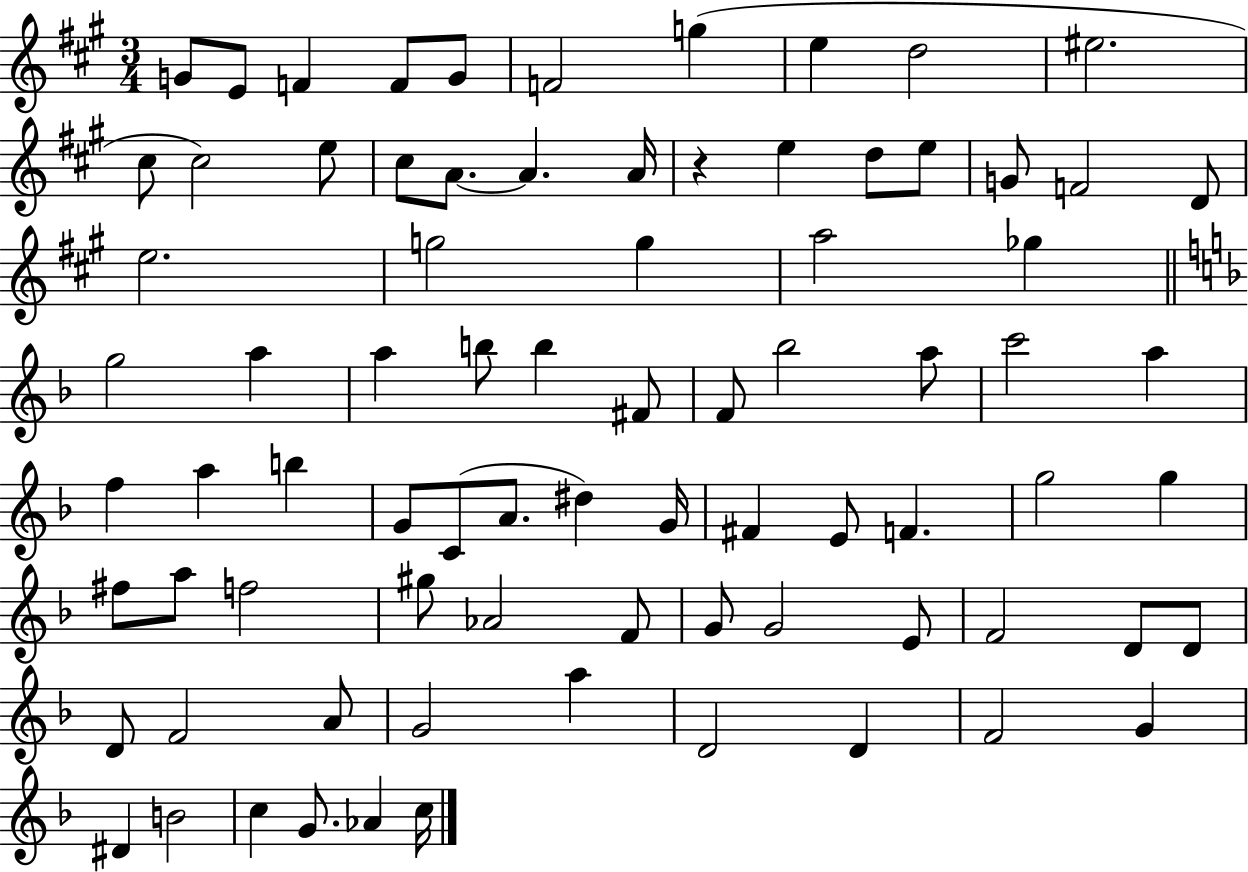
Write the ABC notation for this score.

X:1
T:
M:3/4
L:1/8
K:A
=G E =F2 =F =G | =F4 (=g2 | e2 d4 | ^e6 |
c c4) e | c A3/2- A3 A/2 | z2 e2 d e | =G =F4 D |
e6 | =g4 =g2 | a4 _g2 ||
K:F
g4 a2 | a2 =b =b2 ^F | F b4 a | c'4 a2 |
f2 a2 =b2 | G (C A3/2 ^d2) G/2 | ^F2 E =F3 | g4 g2 |
^f a =f4 | ^g _A4 F | G G4 E | F4 D D |
D F4 A | G4 a2 | D4 D2 | F4 G2 |
^D2 =B4 | c2 G3/2 _A2 c/2 |]